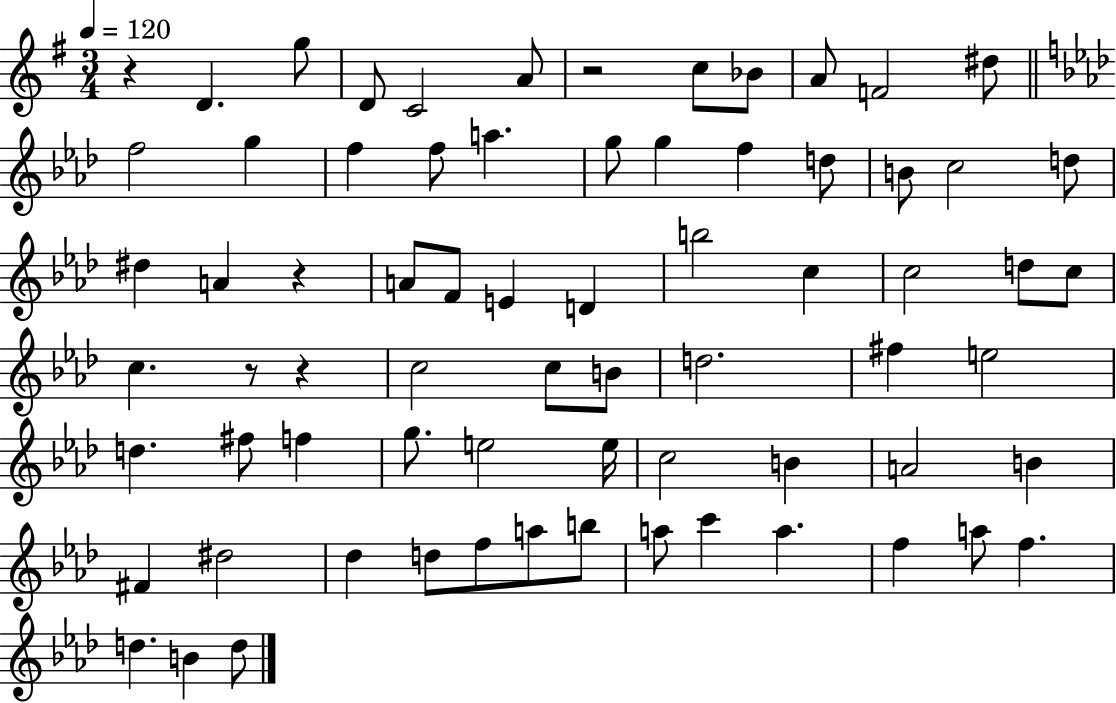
{
  \clef treble
  \numericTimeSignature
  \time 3/4
  \key g \major
  \tempo 4 = 120
  r4 d'4. g''8 | d'8 c'2 a'8 | r2 c''8 bes'8 | a'8 f'2 dis''8 | \break \bar "||" \break \key aes \major f''2 g''4 | f''4 f''8 a''4. | g''8 g''4 f''4 d''8 | b'8 c''2 d''8 | \break dis''4 a'4 r4 | a'8 f'8 e'4 d'4 | b''2 c''4 | c''2 d''8 c''8 | \break c''4. r8 r4 | c''2 c''8 b'8 | d''2. | fis''4 e''2 | \break d''4. fis''8 f''4 | g''8. e''2 e''16 | c''2 b'4 | a'2 b'4 | \break fis'4 dis''2 | des''4 d''8 f''8 a''8 b''8 | a''8 c'''4 a''4. | f''4 a''8 f''4. | \break d''4. b'4 d''8 | \bar "|."
}